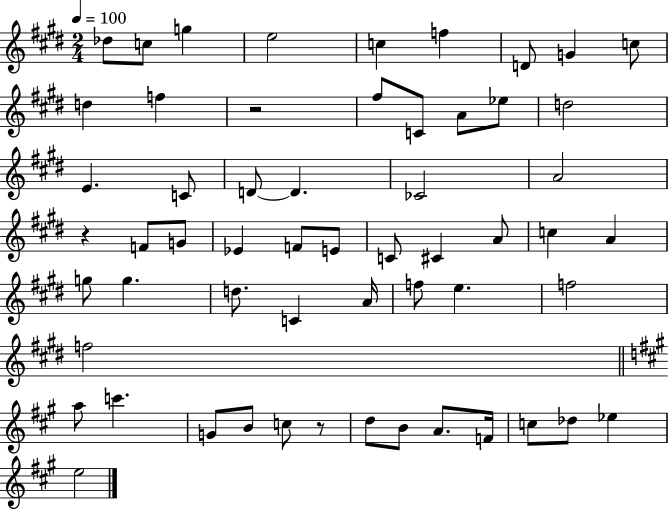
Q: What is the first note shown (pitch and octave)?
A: Db5